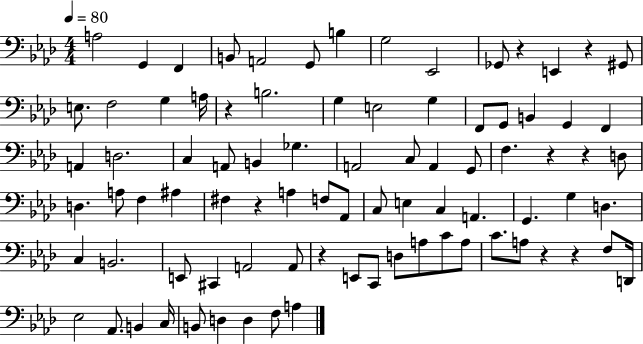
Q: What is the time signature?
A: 4/4